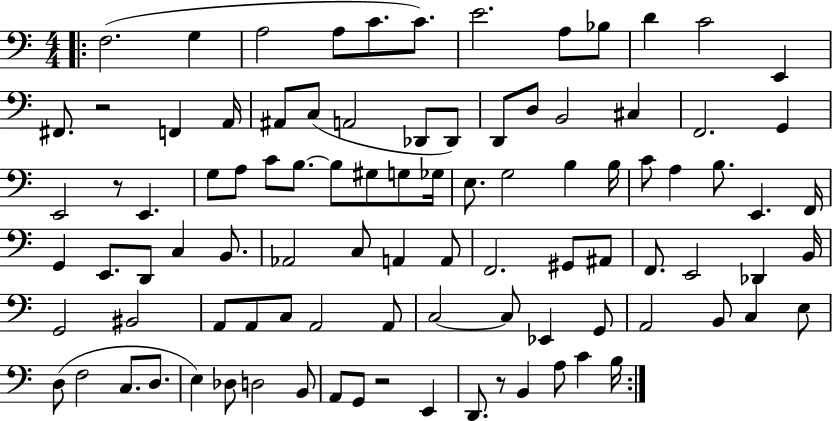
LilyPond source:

{
  \clef bass
  \numericTimeSignature
  \time 4/4
  \key c \major
  \repeat volta 2 { \bar ".|:" f2.( g4 | a2 a8 c'8. c'8.) | e'2. a8 bes8 | d'4 c'2 e,4 | \break fis,8. r2 f,4 a,16 | ais,8 c8( a,2 des,8 des,8) | d,8 d8 b,2 cis4 | f,2. g,4 | \break e,2 r8 e,4. | g8 a8 c'8 b8.~ b8 gis8 g8 ges16 | e8. g2 b4 b16 | c'8 a4 b8. e,4. f,16 | \break g,4 e,8. d,8 c4 b,8. | aes,2 c8 a,4 a,8 | f,2. gis,8 ais,8 | f,8. e,2 des,4 b,16 | \break g,2 bis,2 | a,8 a,8 c8 a,2 a,8 | c2~ c8 ees,4 g,8 | a,2 b,8 c4 e8 | \break d8( f2 c8. d8. | e4) des8 d2 b,8 | a,8 g,8 r2 e,4 | d,8. r8 b,4 a8 c'4 b16 | \break }
}